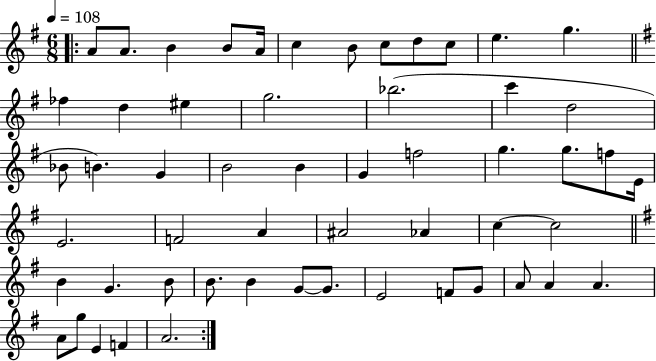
{
  \clef treble
  \numericTimeSignature
  \time 6/8
  \key g \major
  \tempo 4 = 108
  \repeat volta 2 { \bar ".|:" a'8 a'8. b'4 b'8 a'16 | c''4 b'8 c''8 d''8 c''8 | e''4. g''4. | \bar "||" \break \key g \major fes''4 d''4 eis''4 | g''2. | bes''2.( | c'''4 d''2 | \break bes'8 b'4.) g'4 | b'2 b'4 | g'4 f''2 | g''4. g''8. f''8 e'16 | \break e'2. | f'2 a'4 | ais'2 aes'4 | c''4~ c''2 | \break \bar "||" \break \key g \major b'4 g'4. b'8 | b'8. b'4 g'8~ g'8. | e'2 f'8 g'8 | a'8 a'4 a'4. | \break a'8 g''8 e'4 f'4 | a'2. | }
}